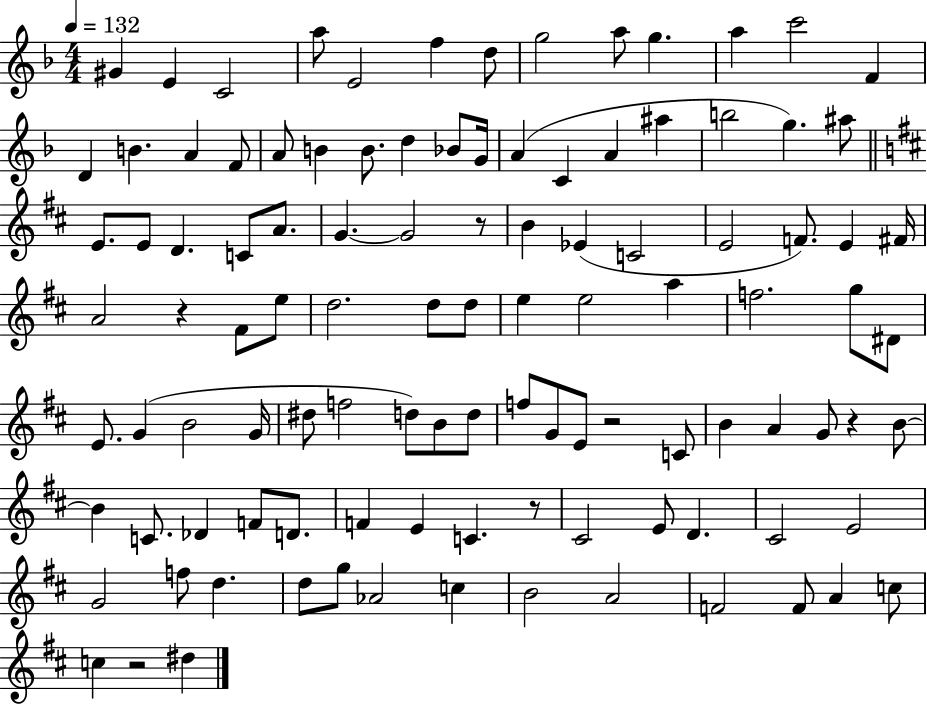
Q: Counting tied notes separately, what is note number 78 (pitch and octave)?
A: D4